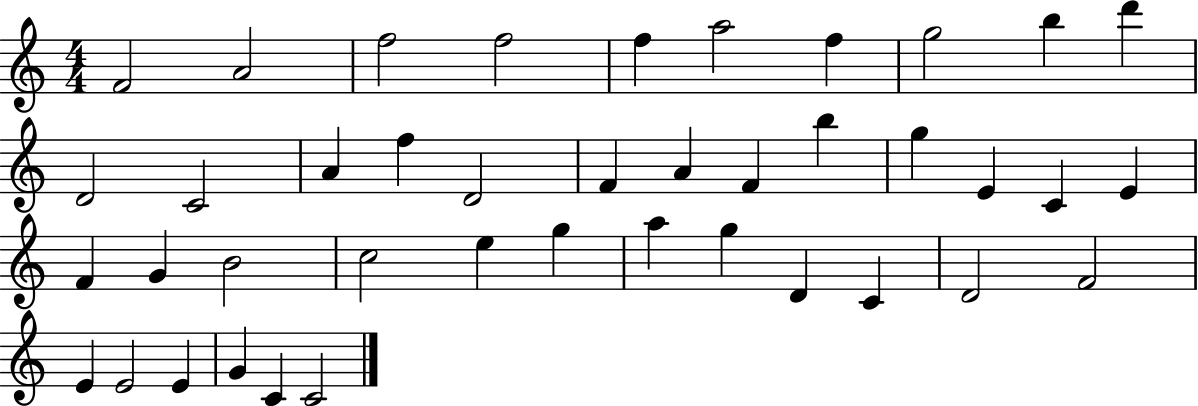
{
  \clef treble
  \numericTimeSignature
  \time 4/4
  \key c \major
  f'2 a'2 | f''2 f''2 | f''4 a''2 f''4 | g''2 b''4 d'''4 | \break d'2 c'2 | a'4 f''4 d'2 | f'4 a'4 f'4 b''4 | g''4 e'4 c'4 e'4 | \break f'4 g'4 b'2 | c''2 e''4 g''4 | a''4 g''4 d'4 c'4 | d'2 f'2 | \break e'4 e'2 e'4 | g'4 c'4 c'2 | \bar "|."
}